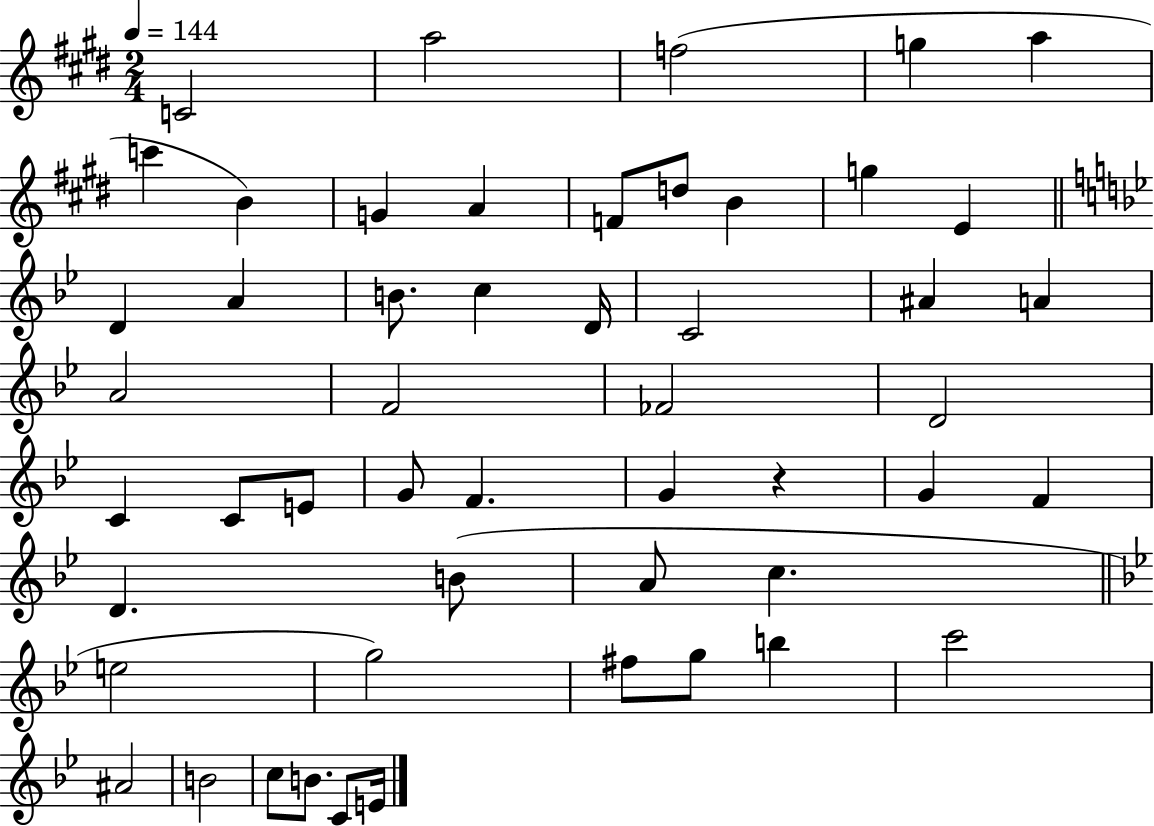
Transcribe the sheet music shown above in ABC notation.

X:1
T:
M:2/4
L:1/8
Q:1/4=144
K:E
=C4 | a4 | (=f4 | =g2 a2 |
=c'2 B2) | =G2 A2 | =F =d B2 | =g2 E2 ||
K:Bb
D2 A2 | =B3/2 c2 D/2 | C4 | ^A2 =A2 |
A4 | F4 | _F4 | D4 |
C2 C =E | G F3 | G2 z2 | G2 F2 |
D3 (=B | A c3 ||
K:Bb
=e4 | g4) | ^f g =b2 | c'4 |
^A4 | =B4 | c =B3/2 C =E/2 |]